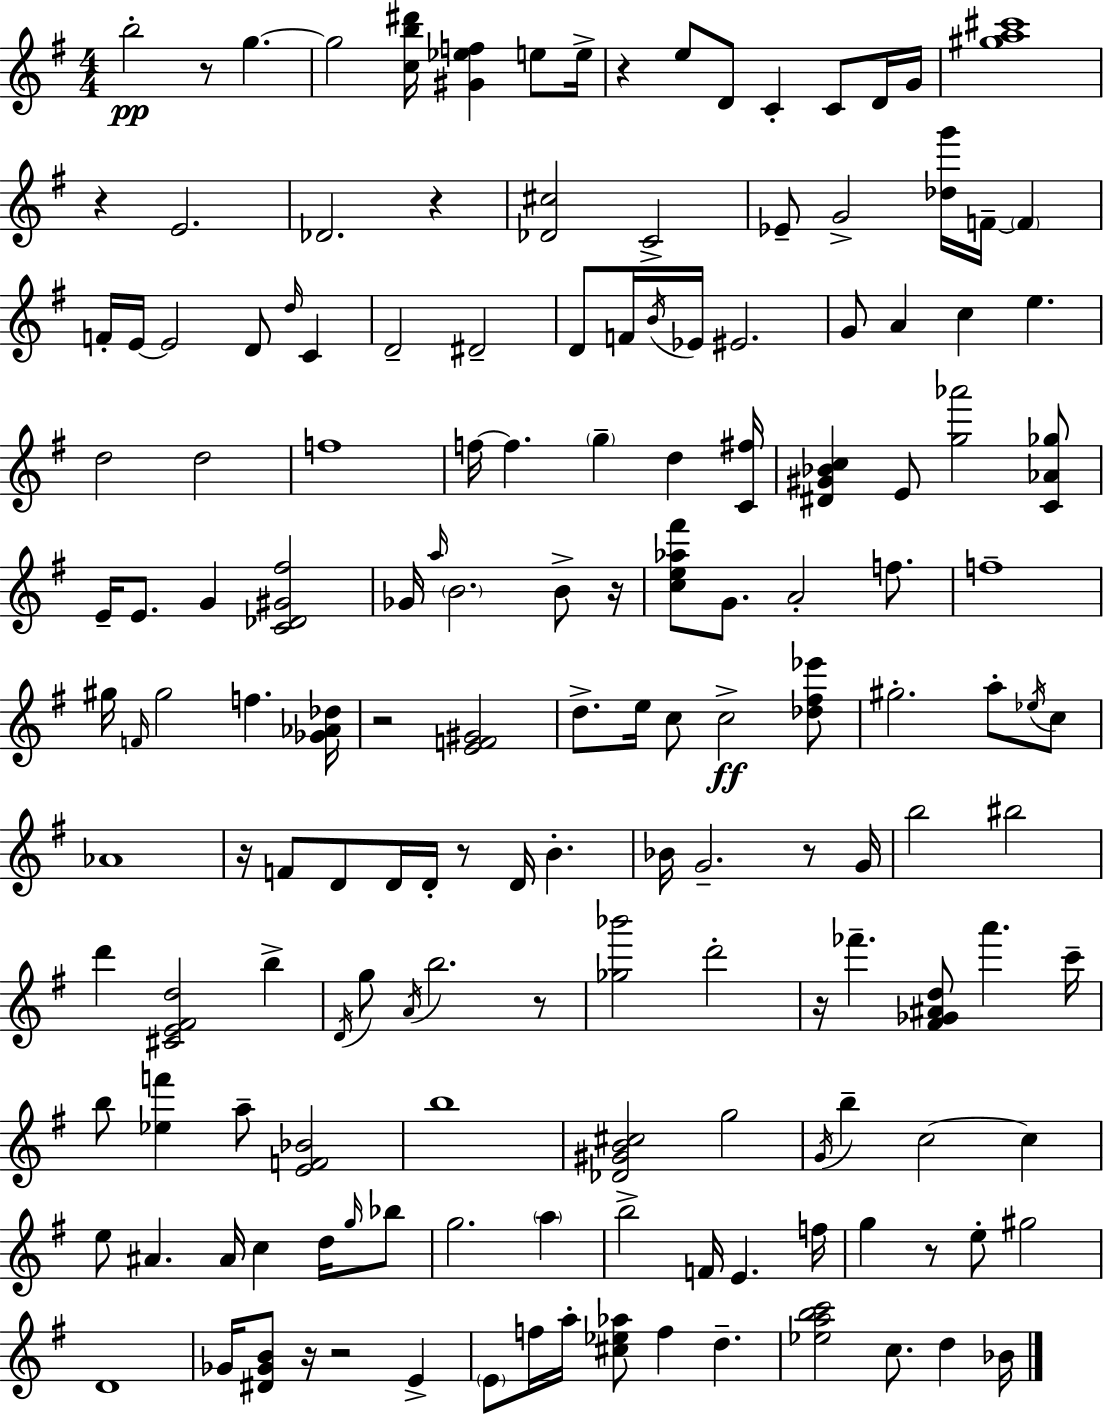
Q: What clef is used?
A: treble